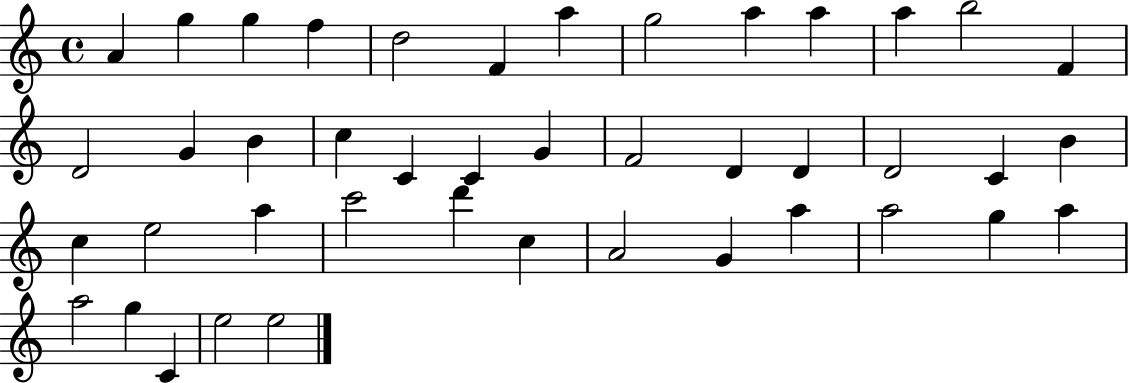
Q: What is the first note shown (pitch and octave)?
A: A4